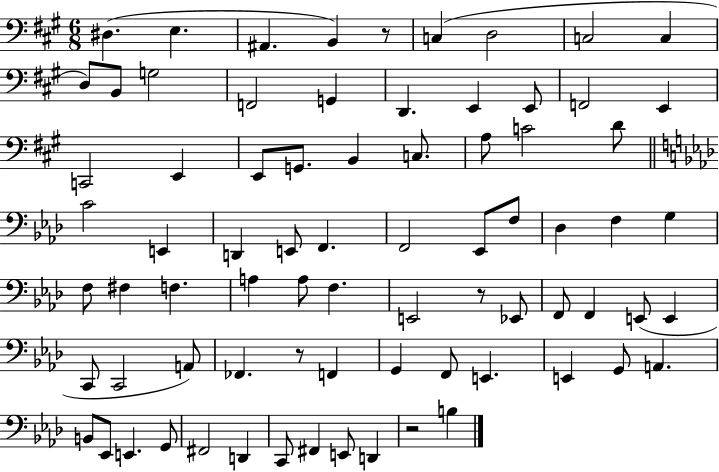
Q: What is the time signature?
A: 6/8